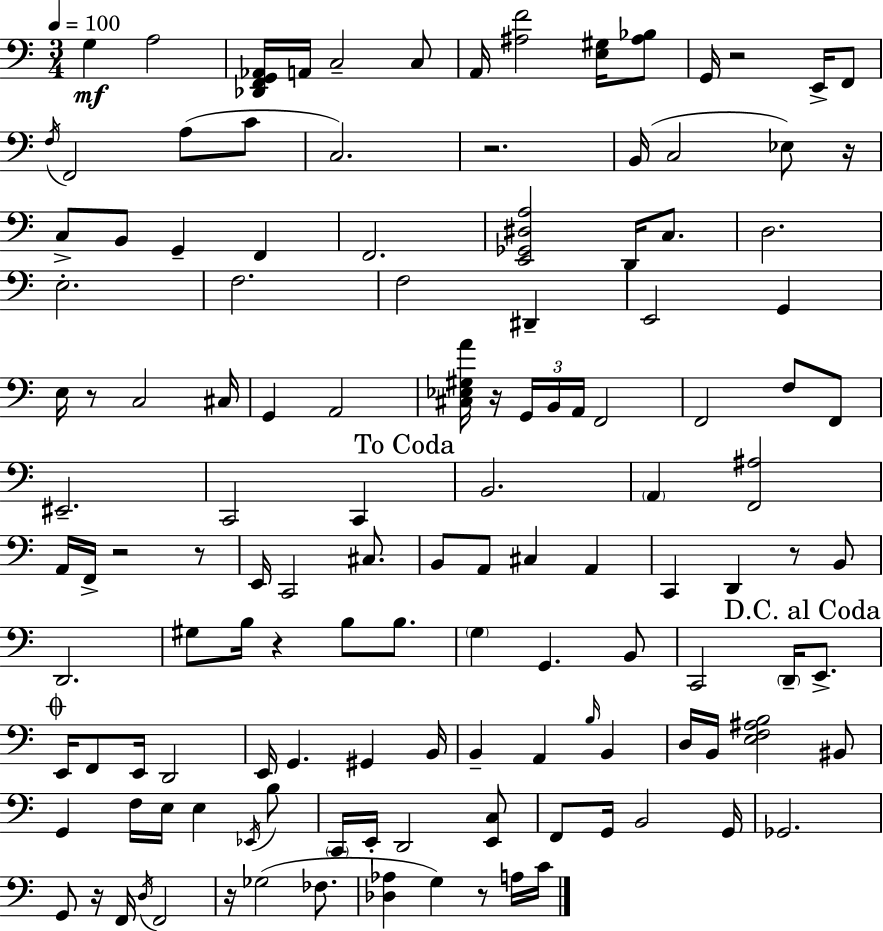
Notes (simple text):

G3/q A3/h [Db2,F2,G2,Ab2]/s A2/s C3/h C3/e A2/s [A#3,F4]/h [E3,G#3]/s [A#3,Bb3]/e G2/s R/h E2/s F2/e {F3/s} F2/h A3/e C4/e C3/h. R/h. B2/s C3/h Eb3/e R/s C3/e B2/e G2/q F2/q F2/h. [E2,Gb2,D#3,A3]/h D2/s C3/e. D3/h. E3/h. F3/h. F3/h D#2/q E2/h G2/q E3/s R/e C3/h C#3/s G2/q A2/h [C#3,Eb3,G#3,A4]/s R/s 3(G2/s B2/s A2/s) F2/h F2/h F3/e F2/e E#2/h. C2/h C2/q B2/h. A2/q [F2,A#3]/h A2/s F2/s R/h R/e E2/s C2/h C#3/e. B2/e A2/e C#3/q A2/q C2/q D2/q R/e B2/e D2/h. G#3/e B3/s R/q B3/e B3/e. G3/q G2/q. B2/e C2/h D2/s E2/e. E2/s F2/e E2/s D2/h E2/s G2/q. G#2/q B2/s B2/q A2/q {B3/s} B2/q D3/s B2/s [E3,F3,A#3,B3]/h B#2/e G2/q F3/s E3/s E3/q {Eb2/s} B3/e C2/s E2/s D2/h [E2,C3]/e F2/e G2/s B2/h G2/s Gb2/h. G2/e R/s F2/s {D3/s} F2/h R/s Gb3/h Fb3/e. [Db3,Ab3]/q G3/q R/e A3/s C4/s